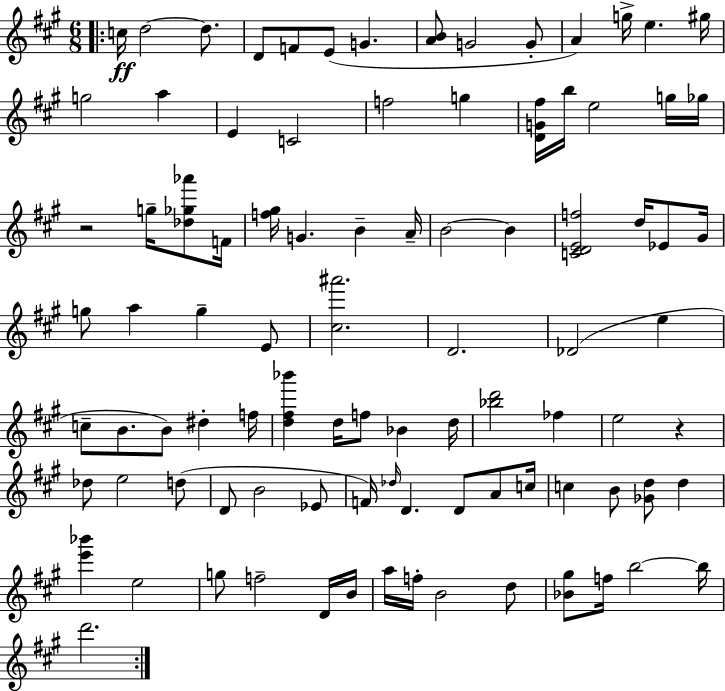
{
  \clef treble
  \numericTimeSignature
  \time 6/8
  \key a \major
  \repeat volta 2 { \bar ".|:" c''16\ff d''2~ d''8. | d'8 f'8 e'8( g'4. | <a' b'>8 g'2 g'8-. | a'4) g''16-> e''4. gis''16 | \break g''2 a''4 | e'4 c'2 | f''2 g''4 | <d' g' fis''>16 b''16 e''2 g''16 ges''16 | \break r2 g''16-- <des'' ges'' aes'''>8 f'16 | <f'' gis''>16 g'4. b'4-- a'16-- | b'2~ b'4 | <c' d' e' f''>2 d''16 ees'8 gis'16 | \break g''8 a''4 g''4-- e'8 | <cis'' ais'''>2. | d'2. | des'2( e''4 | \break c''8-- b'8. b'8) dis''4-. f''16 | <d'' fis'' bes'''>4 d''16 f''8 bes'4 d''16 | <bes'' d'''>2 fes''4 | e''2 r4 | \break des''8 e''2 d''8( | d'8 b'2 ees'8 | f'16) \grace { des''16 } d'4. d'8 a'8 c''16 | c''4 b'8 <ges' d''>8 d''4 | \break <e''' bes'''>4 e''2 | g''8 f''2-- d'16 b'16 | a''16 f''16-. b'2 d''8 | <bes' gis''>8 f''16 b''2~ b''16 | \break d'''2. | }
}